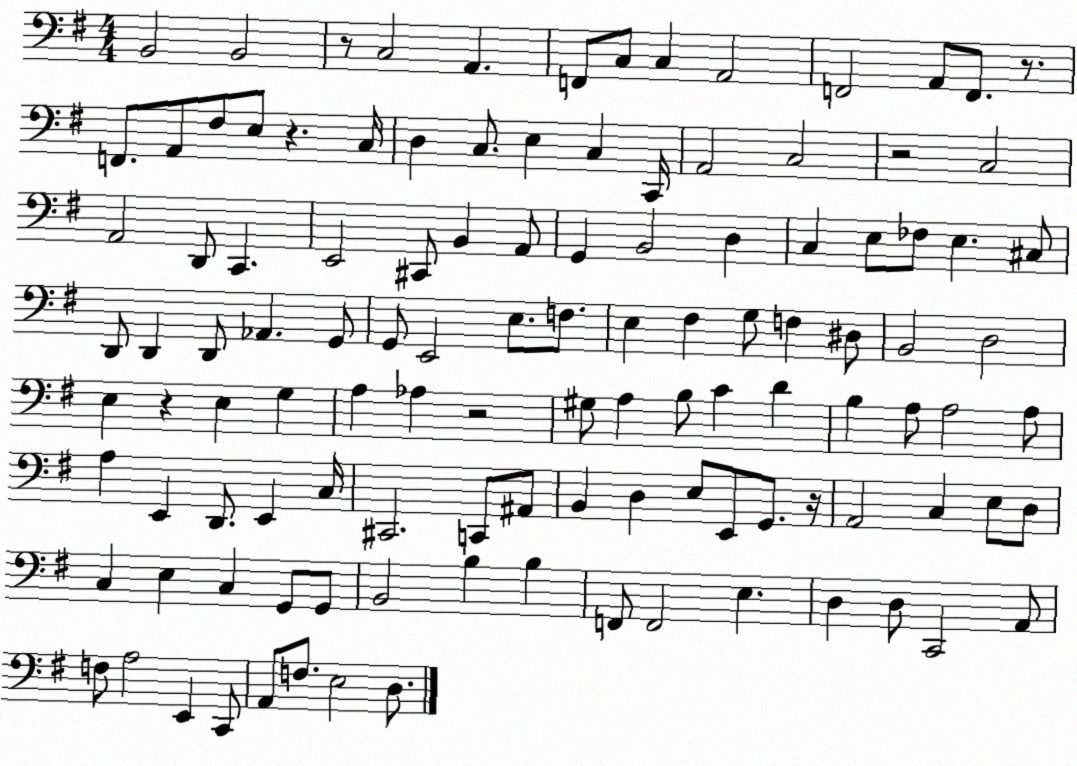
X:1
T:
M:4/4
L:1/8
K:G clef=bass
B,,4 B,,4 | z C,4 A,,3 | =F,, C, C,2 A,,4 | =F,,4 A,, =F,,3/2 z3/2 |
=F,,3/2 A,, ^F, E, z3 C,/2 | D,2 C,3/2 E,2 C,2 C,,/2 | A,,4 C,4 | z4 C,4 |
A,,4 D,, C,,3 | E,,4 ^C,, B,,2 A,, | G,,2 B,,4 D,2 | C,2 E, _F, E,3 ^C, |
D,, D,,2 D,, _A,,3 G,, | G,, E,,4 E,3/2 =F,3/2 | E,2 F,2 G, =F,2 ^D, | B,,4 D,4 |
E,2 z2 E,2 G,2 | A,2 _A,2 z4 | ^G, A,2 B, C2 D2 | B,2 A, A,4 A, |
A,2 E,,2 D,,3/2 E,,2 C,/2 | ^C,,6 =C,, ^A,, | B,,2 D,2 E, E,, G,,3/2 z/2 | A,,4 C,2 E, D, |
C,2 E,2 C,2 G,, G,, | B,,4 B,2 B,2 | =F,, =F,,4 E,3 | D,2 D, C,,4 A,, |
=F, A,4 E,,2 C,, | A,, =F,3/2 E,4 D,3/2 |]